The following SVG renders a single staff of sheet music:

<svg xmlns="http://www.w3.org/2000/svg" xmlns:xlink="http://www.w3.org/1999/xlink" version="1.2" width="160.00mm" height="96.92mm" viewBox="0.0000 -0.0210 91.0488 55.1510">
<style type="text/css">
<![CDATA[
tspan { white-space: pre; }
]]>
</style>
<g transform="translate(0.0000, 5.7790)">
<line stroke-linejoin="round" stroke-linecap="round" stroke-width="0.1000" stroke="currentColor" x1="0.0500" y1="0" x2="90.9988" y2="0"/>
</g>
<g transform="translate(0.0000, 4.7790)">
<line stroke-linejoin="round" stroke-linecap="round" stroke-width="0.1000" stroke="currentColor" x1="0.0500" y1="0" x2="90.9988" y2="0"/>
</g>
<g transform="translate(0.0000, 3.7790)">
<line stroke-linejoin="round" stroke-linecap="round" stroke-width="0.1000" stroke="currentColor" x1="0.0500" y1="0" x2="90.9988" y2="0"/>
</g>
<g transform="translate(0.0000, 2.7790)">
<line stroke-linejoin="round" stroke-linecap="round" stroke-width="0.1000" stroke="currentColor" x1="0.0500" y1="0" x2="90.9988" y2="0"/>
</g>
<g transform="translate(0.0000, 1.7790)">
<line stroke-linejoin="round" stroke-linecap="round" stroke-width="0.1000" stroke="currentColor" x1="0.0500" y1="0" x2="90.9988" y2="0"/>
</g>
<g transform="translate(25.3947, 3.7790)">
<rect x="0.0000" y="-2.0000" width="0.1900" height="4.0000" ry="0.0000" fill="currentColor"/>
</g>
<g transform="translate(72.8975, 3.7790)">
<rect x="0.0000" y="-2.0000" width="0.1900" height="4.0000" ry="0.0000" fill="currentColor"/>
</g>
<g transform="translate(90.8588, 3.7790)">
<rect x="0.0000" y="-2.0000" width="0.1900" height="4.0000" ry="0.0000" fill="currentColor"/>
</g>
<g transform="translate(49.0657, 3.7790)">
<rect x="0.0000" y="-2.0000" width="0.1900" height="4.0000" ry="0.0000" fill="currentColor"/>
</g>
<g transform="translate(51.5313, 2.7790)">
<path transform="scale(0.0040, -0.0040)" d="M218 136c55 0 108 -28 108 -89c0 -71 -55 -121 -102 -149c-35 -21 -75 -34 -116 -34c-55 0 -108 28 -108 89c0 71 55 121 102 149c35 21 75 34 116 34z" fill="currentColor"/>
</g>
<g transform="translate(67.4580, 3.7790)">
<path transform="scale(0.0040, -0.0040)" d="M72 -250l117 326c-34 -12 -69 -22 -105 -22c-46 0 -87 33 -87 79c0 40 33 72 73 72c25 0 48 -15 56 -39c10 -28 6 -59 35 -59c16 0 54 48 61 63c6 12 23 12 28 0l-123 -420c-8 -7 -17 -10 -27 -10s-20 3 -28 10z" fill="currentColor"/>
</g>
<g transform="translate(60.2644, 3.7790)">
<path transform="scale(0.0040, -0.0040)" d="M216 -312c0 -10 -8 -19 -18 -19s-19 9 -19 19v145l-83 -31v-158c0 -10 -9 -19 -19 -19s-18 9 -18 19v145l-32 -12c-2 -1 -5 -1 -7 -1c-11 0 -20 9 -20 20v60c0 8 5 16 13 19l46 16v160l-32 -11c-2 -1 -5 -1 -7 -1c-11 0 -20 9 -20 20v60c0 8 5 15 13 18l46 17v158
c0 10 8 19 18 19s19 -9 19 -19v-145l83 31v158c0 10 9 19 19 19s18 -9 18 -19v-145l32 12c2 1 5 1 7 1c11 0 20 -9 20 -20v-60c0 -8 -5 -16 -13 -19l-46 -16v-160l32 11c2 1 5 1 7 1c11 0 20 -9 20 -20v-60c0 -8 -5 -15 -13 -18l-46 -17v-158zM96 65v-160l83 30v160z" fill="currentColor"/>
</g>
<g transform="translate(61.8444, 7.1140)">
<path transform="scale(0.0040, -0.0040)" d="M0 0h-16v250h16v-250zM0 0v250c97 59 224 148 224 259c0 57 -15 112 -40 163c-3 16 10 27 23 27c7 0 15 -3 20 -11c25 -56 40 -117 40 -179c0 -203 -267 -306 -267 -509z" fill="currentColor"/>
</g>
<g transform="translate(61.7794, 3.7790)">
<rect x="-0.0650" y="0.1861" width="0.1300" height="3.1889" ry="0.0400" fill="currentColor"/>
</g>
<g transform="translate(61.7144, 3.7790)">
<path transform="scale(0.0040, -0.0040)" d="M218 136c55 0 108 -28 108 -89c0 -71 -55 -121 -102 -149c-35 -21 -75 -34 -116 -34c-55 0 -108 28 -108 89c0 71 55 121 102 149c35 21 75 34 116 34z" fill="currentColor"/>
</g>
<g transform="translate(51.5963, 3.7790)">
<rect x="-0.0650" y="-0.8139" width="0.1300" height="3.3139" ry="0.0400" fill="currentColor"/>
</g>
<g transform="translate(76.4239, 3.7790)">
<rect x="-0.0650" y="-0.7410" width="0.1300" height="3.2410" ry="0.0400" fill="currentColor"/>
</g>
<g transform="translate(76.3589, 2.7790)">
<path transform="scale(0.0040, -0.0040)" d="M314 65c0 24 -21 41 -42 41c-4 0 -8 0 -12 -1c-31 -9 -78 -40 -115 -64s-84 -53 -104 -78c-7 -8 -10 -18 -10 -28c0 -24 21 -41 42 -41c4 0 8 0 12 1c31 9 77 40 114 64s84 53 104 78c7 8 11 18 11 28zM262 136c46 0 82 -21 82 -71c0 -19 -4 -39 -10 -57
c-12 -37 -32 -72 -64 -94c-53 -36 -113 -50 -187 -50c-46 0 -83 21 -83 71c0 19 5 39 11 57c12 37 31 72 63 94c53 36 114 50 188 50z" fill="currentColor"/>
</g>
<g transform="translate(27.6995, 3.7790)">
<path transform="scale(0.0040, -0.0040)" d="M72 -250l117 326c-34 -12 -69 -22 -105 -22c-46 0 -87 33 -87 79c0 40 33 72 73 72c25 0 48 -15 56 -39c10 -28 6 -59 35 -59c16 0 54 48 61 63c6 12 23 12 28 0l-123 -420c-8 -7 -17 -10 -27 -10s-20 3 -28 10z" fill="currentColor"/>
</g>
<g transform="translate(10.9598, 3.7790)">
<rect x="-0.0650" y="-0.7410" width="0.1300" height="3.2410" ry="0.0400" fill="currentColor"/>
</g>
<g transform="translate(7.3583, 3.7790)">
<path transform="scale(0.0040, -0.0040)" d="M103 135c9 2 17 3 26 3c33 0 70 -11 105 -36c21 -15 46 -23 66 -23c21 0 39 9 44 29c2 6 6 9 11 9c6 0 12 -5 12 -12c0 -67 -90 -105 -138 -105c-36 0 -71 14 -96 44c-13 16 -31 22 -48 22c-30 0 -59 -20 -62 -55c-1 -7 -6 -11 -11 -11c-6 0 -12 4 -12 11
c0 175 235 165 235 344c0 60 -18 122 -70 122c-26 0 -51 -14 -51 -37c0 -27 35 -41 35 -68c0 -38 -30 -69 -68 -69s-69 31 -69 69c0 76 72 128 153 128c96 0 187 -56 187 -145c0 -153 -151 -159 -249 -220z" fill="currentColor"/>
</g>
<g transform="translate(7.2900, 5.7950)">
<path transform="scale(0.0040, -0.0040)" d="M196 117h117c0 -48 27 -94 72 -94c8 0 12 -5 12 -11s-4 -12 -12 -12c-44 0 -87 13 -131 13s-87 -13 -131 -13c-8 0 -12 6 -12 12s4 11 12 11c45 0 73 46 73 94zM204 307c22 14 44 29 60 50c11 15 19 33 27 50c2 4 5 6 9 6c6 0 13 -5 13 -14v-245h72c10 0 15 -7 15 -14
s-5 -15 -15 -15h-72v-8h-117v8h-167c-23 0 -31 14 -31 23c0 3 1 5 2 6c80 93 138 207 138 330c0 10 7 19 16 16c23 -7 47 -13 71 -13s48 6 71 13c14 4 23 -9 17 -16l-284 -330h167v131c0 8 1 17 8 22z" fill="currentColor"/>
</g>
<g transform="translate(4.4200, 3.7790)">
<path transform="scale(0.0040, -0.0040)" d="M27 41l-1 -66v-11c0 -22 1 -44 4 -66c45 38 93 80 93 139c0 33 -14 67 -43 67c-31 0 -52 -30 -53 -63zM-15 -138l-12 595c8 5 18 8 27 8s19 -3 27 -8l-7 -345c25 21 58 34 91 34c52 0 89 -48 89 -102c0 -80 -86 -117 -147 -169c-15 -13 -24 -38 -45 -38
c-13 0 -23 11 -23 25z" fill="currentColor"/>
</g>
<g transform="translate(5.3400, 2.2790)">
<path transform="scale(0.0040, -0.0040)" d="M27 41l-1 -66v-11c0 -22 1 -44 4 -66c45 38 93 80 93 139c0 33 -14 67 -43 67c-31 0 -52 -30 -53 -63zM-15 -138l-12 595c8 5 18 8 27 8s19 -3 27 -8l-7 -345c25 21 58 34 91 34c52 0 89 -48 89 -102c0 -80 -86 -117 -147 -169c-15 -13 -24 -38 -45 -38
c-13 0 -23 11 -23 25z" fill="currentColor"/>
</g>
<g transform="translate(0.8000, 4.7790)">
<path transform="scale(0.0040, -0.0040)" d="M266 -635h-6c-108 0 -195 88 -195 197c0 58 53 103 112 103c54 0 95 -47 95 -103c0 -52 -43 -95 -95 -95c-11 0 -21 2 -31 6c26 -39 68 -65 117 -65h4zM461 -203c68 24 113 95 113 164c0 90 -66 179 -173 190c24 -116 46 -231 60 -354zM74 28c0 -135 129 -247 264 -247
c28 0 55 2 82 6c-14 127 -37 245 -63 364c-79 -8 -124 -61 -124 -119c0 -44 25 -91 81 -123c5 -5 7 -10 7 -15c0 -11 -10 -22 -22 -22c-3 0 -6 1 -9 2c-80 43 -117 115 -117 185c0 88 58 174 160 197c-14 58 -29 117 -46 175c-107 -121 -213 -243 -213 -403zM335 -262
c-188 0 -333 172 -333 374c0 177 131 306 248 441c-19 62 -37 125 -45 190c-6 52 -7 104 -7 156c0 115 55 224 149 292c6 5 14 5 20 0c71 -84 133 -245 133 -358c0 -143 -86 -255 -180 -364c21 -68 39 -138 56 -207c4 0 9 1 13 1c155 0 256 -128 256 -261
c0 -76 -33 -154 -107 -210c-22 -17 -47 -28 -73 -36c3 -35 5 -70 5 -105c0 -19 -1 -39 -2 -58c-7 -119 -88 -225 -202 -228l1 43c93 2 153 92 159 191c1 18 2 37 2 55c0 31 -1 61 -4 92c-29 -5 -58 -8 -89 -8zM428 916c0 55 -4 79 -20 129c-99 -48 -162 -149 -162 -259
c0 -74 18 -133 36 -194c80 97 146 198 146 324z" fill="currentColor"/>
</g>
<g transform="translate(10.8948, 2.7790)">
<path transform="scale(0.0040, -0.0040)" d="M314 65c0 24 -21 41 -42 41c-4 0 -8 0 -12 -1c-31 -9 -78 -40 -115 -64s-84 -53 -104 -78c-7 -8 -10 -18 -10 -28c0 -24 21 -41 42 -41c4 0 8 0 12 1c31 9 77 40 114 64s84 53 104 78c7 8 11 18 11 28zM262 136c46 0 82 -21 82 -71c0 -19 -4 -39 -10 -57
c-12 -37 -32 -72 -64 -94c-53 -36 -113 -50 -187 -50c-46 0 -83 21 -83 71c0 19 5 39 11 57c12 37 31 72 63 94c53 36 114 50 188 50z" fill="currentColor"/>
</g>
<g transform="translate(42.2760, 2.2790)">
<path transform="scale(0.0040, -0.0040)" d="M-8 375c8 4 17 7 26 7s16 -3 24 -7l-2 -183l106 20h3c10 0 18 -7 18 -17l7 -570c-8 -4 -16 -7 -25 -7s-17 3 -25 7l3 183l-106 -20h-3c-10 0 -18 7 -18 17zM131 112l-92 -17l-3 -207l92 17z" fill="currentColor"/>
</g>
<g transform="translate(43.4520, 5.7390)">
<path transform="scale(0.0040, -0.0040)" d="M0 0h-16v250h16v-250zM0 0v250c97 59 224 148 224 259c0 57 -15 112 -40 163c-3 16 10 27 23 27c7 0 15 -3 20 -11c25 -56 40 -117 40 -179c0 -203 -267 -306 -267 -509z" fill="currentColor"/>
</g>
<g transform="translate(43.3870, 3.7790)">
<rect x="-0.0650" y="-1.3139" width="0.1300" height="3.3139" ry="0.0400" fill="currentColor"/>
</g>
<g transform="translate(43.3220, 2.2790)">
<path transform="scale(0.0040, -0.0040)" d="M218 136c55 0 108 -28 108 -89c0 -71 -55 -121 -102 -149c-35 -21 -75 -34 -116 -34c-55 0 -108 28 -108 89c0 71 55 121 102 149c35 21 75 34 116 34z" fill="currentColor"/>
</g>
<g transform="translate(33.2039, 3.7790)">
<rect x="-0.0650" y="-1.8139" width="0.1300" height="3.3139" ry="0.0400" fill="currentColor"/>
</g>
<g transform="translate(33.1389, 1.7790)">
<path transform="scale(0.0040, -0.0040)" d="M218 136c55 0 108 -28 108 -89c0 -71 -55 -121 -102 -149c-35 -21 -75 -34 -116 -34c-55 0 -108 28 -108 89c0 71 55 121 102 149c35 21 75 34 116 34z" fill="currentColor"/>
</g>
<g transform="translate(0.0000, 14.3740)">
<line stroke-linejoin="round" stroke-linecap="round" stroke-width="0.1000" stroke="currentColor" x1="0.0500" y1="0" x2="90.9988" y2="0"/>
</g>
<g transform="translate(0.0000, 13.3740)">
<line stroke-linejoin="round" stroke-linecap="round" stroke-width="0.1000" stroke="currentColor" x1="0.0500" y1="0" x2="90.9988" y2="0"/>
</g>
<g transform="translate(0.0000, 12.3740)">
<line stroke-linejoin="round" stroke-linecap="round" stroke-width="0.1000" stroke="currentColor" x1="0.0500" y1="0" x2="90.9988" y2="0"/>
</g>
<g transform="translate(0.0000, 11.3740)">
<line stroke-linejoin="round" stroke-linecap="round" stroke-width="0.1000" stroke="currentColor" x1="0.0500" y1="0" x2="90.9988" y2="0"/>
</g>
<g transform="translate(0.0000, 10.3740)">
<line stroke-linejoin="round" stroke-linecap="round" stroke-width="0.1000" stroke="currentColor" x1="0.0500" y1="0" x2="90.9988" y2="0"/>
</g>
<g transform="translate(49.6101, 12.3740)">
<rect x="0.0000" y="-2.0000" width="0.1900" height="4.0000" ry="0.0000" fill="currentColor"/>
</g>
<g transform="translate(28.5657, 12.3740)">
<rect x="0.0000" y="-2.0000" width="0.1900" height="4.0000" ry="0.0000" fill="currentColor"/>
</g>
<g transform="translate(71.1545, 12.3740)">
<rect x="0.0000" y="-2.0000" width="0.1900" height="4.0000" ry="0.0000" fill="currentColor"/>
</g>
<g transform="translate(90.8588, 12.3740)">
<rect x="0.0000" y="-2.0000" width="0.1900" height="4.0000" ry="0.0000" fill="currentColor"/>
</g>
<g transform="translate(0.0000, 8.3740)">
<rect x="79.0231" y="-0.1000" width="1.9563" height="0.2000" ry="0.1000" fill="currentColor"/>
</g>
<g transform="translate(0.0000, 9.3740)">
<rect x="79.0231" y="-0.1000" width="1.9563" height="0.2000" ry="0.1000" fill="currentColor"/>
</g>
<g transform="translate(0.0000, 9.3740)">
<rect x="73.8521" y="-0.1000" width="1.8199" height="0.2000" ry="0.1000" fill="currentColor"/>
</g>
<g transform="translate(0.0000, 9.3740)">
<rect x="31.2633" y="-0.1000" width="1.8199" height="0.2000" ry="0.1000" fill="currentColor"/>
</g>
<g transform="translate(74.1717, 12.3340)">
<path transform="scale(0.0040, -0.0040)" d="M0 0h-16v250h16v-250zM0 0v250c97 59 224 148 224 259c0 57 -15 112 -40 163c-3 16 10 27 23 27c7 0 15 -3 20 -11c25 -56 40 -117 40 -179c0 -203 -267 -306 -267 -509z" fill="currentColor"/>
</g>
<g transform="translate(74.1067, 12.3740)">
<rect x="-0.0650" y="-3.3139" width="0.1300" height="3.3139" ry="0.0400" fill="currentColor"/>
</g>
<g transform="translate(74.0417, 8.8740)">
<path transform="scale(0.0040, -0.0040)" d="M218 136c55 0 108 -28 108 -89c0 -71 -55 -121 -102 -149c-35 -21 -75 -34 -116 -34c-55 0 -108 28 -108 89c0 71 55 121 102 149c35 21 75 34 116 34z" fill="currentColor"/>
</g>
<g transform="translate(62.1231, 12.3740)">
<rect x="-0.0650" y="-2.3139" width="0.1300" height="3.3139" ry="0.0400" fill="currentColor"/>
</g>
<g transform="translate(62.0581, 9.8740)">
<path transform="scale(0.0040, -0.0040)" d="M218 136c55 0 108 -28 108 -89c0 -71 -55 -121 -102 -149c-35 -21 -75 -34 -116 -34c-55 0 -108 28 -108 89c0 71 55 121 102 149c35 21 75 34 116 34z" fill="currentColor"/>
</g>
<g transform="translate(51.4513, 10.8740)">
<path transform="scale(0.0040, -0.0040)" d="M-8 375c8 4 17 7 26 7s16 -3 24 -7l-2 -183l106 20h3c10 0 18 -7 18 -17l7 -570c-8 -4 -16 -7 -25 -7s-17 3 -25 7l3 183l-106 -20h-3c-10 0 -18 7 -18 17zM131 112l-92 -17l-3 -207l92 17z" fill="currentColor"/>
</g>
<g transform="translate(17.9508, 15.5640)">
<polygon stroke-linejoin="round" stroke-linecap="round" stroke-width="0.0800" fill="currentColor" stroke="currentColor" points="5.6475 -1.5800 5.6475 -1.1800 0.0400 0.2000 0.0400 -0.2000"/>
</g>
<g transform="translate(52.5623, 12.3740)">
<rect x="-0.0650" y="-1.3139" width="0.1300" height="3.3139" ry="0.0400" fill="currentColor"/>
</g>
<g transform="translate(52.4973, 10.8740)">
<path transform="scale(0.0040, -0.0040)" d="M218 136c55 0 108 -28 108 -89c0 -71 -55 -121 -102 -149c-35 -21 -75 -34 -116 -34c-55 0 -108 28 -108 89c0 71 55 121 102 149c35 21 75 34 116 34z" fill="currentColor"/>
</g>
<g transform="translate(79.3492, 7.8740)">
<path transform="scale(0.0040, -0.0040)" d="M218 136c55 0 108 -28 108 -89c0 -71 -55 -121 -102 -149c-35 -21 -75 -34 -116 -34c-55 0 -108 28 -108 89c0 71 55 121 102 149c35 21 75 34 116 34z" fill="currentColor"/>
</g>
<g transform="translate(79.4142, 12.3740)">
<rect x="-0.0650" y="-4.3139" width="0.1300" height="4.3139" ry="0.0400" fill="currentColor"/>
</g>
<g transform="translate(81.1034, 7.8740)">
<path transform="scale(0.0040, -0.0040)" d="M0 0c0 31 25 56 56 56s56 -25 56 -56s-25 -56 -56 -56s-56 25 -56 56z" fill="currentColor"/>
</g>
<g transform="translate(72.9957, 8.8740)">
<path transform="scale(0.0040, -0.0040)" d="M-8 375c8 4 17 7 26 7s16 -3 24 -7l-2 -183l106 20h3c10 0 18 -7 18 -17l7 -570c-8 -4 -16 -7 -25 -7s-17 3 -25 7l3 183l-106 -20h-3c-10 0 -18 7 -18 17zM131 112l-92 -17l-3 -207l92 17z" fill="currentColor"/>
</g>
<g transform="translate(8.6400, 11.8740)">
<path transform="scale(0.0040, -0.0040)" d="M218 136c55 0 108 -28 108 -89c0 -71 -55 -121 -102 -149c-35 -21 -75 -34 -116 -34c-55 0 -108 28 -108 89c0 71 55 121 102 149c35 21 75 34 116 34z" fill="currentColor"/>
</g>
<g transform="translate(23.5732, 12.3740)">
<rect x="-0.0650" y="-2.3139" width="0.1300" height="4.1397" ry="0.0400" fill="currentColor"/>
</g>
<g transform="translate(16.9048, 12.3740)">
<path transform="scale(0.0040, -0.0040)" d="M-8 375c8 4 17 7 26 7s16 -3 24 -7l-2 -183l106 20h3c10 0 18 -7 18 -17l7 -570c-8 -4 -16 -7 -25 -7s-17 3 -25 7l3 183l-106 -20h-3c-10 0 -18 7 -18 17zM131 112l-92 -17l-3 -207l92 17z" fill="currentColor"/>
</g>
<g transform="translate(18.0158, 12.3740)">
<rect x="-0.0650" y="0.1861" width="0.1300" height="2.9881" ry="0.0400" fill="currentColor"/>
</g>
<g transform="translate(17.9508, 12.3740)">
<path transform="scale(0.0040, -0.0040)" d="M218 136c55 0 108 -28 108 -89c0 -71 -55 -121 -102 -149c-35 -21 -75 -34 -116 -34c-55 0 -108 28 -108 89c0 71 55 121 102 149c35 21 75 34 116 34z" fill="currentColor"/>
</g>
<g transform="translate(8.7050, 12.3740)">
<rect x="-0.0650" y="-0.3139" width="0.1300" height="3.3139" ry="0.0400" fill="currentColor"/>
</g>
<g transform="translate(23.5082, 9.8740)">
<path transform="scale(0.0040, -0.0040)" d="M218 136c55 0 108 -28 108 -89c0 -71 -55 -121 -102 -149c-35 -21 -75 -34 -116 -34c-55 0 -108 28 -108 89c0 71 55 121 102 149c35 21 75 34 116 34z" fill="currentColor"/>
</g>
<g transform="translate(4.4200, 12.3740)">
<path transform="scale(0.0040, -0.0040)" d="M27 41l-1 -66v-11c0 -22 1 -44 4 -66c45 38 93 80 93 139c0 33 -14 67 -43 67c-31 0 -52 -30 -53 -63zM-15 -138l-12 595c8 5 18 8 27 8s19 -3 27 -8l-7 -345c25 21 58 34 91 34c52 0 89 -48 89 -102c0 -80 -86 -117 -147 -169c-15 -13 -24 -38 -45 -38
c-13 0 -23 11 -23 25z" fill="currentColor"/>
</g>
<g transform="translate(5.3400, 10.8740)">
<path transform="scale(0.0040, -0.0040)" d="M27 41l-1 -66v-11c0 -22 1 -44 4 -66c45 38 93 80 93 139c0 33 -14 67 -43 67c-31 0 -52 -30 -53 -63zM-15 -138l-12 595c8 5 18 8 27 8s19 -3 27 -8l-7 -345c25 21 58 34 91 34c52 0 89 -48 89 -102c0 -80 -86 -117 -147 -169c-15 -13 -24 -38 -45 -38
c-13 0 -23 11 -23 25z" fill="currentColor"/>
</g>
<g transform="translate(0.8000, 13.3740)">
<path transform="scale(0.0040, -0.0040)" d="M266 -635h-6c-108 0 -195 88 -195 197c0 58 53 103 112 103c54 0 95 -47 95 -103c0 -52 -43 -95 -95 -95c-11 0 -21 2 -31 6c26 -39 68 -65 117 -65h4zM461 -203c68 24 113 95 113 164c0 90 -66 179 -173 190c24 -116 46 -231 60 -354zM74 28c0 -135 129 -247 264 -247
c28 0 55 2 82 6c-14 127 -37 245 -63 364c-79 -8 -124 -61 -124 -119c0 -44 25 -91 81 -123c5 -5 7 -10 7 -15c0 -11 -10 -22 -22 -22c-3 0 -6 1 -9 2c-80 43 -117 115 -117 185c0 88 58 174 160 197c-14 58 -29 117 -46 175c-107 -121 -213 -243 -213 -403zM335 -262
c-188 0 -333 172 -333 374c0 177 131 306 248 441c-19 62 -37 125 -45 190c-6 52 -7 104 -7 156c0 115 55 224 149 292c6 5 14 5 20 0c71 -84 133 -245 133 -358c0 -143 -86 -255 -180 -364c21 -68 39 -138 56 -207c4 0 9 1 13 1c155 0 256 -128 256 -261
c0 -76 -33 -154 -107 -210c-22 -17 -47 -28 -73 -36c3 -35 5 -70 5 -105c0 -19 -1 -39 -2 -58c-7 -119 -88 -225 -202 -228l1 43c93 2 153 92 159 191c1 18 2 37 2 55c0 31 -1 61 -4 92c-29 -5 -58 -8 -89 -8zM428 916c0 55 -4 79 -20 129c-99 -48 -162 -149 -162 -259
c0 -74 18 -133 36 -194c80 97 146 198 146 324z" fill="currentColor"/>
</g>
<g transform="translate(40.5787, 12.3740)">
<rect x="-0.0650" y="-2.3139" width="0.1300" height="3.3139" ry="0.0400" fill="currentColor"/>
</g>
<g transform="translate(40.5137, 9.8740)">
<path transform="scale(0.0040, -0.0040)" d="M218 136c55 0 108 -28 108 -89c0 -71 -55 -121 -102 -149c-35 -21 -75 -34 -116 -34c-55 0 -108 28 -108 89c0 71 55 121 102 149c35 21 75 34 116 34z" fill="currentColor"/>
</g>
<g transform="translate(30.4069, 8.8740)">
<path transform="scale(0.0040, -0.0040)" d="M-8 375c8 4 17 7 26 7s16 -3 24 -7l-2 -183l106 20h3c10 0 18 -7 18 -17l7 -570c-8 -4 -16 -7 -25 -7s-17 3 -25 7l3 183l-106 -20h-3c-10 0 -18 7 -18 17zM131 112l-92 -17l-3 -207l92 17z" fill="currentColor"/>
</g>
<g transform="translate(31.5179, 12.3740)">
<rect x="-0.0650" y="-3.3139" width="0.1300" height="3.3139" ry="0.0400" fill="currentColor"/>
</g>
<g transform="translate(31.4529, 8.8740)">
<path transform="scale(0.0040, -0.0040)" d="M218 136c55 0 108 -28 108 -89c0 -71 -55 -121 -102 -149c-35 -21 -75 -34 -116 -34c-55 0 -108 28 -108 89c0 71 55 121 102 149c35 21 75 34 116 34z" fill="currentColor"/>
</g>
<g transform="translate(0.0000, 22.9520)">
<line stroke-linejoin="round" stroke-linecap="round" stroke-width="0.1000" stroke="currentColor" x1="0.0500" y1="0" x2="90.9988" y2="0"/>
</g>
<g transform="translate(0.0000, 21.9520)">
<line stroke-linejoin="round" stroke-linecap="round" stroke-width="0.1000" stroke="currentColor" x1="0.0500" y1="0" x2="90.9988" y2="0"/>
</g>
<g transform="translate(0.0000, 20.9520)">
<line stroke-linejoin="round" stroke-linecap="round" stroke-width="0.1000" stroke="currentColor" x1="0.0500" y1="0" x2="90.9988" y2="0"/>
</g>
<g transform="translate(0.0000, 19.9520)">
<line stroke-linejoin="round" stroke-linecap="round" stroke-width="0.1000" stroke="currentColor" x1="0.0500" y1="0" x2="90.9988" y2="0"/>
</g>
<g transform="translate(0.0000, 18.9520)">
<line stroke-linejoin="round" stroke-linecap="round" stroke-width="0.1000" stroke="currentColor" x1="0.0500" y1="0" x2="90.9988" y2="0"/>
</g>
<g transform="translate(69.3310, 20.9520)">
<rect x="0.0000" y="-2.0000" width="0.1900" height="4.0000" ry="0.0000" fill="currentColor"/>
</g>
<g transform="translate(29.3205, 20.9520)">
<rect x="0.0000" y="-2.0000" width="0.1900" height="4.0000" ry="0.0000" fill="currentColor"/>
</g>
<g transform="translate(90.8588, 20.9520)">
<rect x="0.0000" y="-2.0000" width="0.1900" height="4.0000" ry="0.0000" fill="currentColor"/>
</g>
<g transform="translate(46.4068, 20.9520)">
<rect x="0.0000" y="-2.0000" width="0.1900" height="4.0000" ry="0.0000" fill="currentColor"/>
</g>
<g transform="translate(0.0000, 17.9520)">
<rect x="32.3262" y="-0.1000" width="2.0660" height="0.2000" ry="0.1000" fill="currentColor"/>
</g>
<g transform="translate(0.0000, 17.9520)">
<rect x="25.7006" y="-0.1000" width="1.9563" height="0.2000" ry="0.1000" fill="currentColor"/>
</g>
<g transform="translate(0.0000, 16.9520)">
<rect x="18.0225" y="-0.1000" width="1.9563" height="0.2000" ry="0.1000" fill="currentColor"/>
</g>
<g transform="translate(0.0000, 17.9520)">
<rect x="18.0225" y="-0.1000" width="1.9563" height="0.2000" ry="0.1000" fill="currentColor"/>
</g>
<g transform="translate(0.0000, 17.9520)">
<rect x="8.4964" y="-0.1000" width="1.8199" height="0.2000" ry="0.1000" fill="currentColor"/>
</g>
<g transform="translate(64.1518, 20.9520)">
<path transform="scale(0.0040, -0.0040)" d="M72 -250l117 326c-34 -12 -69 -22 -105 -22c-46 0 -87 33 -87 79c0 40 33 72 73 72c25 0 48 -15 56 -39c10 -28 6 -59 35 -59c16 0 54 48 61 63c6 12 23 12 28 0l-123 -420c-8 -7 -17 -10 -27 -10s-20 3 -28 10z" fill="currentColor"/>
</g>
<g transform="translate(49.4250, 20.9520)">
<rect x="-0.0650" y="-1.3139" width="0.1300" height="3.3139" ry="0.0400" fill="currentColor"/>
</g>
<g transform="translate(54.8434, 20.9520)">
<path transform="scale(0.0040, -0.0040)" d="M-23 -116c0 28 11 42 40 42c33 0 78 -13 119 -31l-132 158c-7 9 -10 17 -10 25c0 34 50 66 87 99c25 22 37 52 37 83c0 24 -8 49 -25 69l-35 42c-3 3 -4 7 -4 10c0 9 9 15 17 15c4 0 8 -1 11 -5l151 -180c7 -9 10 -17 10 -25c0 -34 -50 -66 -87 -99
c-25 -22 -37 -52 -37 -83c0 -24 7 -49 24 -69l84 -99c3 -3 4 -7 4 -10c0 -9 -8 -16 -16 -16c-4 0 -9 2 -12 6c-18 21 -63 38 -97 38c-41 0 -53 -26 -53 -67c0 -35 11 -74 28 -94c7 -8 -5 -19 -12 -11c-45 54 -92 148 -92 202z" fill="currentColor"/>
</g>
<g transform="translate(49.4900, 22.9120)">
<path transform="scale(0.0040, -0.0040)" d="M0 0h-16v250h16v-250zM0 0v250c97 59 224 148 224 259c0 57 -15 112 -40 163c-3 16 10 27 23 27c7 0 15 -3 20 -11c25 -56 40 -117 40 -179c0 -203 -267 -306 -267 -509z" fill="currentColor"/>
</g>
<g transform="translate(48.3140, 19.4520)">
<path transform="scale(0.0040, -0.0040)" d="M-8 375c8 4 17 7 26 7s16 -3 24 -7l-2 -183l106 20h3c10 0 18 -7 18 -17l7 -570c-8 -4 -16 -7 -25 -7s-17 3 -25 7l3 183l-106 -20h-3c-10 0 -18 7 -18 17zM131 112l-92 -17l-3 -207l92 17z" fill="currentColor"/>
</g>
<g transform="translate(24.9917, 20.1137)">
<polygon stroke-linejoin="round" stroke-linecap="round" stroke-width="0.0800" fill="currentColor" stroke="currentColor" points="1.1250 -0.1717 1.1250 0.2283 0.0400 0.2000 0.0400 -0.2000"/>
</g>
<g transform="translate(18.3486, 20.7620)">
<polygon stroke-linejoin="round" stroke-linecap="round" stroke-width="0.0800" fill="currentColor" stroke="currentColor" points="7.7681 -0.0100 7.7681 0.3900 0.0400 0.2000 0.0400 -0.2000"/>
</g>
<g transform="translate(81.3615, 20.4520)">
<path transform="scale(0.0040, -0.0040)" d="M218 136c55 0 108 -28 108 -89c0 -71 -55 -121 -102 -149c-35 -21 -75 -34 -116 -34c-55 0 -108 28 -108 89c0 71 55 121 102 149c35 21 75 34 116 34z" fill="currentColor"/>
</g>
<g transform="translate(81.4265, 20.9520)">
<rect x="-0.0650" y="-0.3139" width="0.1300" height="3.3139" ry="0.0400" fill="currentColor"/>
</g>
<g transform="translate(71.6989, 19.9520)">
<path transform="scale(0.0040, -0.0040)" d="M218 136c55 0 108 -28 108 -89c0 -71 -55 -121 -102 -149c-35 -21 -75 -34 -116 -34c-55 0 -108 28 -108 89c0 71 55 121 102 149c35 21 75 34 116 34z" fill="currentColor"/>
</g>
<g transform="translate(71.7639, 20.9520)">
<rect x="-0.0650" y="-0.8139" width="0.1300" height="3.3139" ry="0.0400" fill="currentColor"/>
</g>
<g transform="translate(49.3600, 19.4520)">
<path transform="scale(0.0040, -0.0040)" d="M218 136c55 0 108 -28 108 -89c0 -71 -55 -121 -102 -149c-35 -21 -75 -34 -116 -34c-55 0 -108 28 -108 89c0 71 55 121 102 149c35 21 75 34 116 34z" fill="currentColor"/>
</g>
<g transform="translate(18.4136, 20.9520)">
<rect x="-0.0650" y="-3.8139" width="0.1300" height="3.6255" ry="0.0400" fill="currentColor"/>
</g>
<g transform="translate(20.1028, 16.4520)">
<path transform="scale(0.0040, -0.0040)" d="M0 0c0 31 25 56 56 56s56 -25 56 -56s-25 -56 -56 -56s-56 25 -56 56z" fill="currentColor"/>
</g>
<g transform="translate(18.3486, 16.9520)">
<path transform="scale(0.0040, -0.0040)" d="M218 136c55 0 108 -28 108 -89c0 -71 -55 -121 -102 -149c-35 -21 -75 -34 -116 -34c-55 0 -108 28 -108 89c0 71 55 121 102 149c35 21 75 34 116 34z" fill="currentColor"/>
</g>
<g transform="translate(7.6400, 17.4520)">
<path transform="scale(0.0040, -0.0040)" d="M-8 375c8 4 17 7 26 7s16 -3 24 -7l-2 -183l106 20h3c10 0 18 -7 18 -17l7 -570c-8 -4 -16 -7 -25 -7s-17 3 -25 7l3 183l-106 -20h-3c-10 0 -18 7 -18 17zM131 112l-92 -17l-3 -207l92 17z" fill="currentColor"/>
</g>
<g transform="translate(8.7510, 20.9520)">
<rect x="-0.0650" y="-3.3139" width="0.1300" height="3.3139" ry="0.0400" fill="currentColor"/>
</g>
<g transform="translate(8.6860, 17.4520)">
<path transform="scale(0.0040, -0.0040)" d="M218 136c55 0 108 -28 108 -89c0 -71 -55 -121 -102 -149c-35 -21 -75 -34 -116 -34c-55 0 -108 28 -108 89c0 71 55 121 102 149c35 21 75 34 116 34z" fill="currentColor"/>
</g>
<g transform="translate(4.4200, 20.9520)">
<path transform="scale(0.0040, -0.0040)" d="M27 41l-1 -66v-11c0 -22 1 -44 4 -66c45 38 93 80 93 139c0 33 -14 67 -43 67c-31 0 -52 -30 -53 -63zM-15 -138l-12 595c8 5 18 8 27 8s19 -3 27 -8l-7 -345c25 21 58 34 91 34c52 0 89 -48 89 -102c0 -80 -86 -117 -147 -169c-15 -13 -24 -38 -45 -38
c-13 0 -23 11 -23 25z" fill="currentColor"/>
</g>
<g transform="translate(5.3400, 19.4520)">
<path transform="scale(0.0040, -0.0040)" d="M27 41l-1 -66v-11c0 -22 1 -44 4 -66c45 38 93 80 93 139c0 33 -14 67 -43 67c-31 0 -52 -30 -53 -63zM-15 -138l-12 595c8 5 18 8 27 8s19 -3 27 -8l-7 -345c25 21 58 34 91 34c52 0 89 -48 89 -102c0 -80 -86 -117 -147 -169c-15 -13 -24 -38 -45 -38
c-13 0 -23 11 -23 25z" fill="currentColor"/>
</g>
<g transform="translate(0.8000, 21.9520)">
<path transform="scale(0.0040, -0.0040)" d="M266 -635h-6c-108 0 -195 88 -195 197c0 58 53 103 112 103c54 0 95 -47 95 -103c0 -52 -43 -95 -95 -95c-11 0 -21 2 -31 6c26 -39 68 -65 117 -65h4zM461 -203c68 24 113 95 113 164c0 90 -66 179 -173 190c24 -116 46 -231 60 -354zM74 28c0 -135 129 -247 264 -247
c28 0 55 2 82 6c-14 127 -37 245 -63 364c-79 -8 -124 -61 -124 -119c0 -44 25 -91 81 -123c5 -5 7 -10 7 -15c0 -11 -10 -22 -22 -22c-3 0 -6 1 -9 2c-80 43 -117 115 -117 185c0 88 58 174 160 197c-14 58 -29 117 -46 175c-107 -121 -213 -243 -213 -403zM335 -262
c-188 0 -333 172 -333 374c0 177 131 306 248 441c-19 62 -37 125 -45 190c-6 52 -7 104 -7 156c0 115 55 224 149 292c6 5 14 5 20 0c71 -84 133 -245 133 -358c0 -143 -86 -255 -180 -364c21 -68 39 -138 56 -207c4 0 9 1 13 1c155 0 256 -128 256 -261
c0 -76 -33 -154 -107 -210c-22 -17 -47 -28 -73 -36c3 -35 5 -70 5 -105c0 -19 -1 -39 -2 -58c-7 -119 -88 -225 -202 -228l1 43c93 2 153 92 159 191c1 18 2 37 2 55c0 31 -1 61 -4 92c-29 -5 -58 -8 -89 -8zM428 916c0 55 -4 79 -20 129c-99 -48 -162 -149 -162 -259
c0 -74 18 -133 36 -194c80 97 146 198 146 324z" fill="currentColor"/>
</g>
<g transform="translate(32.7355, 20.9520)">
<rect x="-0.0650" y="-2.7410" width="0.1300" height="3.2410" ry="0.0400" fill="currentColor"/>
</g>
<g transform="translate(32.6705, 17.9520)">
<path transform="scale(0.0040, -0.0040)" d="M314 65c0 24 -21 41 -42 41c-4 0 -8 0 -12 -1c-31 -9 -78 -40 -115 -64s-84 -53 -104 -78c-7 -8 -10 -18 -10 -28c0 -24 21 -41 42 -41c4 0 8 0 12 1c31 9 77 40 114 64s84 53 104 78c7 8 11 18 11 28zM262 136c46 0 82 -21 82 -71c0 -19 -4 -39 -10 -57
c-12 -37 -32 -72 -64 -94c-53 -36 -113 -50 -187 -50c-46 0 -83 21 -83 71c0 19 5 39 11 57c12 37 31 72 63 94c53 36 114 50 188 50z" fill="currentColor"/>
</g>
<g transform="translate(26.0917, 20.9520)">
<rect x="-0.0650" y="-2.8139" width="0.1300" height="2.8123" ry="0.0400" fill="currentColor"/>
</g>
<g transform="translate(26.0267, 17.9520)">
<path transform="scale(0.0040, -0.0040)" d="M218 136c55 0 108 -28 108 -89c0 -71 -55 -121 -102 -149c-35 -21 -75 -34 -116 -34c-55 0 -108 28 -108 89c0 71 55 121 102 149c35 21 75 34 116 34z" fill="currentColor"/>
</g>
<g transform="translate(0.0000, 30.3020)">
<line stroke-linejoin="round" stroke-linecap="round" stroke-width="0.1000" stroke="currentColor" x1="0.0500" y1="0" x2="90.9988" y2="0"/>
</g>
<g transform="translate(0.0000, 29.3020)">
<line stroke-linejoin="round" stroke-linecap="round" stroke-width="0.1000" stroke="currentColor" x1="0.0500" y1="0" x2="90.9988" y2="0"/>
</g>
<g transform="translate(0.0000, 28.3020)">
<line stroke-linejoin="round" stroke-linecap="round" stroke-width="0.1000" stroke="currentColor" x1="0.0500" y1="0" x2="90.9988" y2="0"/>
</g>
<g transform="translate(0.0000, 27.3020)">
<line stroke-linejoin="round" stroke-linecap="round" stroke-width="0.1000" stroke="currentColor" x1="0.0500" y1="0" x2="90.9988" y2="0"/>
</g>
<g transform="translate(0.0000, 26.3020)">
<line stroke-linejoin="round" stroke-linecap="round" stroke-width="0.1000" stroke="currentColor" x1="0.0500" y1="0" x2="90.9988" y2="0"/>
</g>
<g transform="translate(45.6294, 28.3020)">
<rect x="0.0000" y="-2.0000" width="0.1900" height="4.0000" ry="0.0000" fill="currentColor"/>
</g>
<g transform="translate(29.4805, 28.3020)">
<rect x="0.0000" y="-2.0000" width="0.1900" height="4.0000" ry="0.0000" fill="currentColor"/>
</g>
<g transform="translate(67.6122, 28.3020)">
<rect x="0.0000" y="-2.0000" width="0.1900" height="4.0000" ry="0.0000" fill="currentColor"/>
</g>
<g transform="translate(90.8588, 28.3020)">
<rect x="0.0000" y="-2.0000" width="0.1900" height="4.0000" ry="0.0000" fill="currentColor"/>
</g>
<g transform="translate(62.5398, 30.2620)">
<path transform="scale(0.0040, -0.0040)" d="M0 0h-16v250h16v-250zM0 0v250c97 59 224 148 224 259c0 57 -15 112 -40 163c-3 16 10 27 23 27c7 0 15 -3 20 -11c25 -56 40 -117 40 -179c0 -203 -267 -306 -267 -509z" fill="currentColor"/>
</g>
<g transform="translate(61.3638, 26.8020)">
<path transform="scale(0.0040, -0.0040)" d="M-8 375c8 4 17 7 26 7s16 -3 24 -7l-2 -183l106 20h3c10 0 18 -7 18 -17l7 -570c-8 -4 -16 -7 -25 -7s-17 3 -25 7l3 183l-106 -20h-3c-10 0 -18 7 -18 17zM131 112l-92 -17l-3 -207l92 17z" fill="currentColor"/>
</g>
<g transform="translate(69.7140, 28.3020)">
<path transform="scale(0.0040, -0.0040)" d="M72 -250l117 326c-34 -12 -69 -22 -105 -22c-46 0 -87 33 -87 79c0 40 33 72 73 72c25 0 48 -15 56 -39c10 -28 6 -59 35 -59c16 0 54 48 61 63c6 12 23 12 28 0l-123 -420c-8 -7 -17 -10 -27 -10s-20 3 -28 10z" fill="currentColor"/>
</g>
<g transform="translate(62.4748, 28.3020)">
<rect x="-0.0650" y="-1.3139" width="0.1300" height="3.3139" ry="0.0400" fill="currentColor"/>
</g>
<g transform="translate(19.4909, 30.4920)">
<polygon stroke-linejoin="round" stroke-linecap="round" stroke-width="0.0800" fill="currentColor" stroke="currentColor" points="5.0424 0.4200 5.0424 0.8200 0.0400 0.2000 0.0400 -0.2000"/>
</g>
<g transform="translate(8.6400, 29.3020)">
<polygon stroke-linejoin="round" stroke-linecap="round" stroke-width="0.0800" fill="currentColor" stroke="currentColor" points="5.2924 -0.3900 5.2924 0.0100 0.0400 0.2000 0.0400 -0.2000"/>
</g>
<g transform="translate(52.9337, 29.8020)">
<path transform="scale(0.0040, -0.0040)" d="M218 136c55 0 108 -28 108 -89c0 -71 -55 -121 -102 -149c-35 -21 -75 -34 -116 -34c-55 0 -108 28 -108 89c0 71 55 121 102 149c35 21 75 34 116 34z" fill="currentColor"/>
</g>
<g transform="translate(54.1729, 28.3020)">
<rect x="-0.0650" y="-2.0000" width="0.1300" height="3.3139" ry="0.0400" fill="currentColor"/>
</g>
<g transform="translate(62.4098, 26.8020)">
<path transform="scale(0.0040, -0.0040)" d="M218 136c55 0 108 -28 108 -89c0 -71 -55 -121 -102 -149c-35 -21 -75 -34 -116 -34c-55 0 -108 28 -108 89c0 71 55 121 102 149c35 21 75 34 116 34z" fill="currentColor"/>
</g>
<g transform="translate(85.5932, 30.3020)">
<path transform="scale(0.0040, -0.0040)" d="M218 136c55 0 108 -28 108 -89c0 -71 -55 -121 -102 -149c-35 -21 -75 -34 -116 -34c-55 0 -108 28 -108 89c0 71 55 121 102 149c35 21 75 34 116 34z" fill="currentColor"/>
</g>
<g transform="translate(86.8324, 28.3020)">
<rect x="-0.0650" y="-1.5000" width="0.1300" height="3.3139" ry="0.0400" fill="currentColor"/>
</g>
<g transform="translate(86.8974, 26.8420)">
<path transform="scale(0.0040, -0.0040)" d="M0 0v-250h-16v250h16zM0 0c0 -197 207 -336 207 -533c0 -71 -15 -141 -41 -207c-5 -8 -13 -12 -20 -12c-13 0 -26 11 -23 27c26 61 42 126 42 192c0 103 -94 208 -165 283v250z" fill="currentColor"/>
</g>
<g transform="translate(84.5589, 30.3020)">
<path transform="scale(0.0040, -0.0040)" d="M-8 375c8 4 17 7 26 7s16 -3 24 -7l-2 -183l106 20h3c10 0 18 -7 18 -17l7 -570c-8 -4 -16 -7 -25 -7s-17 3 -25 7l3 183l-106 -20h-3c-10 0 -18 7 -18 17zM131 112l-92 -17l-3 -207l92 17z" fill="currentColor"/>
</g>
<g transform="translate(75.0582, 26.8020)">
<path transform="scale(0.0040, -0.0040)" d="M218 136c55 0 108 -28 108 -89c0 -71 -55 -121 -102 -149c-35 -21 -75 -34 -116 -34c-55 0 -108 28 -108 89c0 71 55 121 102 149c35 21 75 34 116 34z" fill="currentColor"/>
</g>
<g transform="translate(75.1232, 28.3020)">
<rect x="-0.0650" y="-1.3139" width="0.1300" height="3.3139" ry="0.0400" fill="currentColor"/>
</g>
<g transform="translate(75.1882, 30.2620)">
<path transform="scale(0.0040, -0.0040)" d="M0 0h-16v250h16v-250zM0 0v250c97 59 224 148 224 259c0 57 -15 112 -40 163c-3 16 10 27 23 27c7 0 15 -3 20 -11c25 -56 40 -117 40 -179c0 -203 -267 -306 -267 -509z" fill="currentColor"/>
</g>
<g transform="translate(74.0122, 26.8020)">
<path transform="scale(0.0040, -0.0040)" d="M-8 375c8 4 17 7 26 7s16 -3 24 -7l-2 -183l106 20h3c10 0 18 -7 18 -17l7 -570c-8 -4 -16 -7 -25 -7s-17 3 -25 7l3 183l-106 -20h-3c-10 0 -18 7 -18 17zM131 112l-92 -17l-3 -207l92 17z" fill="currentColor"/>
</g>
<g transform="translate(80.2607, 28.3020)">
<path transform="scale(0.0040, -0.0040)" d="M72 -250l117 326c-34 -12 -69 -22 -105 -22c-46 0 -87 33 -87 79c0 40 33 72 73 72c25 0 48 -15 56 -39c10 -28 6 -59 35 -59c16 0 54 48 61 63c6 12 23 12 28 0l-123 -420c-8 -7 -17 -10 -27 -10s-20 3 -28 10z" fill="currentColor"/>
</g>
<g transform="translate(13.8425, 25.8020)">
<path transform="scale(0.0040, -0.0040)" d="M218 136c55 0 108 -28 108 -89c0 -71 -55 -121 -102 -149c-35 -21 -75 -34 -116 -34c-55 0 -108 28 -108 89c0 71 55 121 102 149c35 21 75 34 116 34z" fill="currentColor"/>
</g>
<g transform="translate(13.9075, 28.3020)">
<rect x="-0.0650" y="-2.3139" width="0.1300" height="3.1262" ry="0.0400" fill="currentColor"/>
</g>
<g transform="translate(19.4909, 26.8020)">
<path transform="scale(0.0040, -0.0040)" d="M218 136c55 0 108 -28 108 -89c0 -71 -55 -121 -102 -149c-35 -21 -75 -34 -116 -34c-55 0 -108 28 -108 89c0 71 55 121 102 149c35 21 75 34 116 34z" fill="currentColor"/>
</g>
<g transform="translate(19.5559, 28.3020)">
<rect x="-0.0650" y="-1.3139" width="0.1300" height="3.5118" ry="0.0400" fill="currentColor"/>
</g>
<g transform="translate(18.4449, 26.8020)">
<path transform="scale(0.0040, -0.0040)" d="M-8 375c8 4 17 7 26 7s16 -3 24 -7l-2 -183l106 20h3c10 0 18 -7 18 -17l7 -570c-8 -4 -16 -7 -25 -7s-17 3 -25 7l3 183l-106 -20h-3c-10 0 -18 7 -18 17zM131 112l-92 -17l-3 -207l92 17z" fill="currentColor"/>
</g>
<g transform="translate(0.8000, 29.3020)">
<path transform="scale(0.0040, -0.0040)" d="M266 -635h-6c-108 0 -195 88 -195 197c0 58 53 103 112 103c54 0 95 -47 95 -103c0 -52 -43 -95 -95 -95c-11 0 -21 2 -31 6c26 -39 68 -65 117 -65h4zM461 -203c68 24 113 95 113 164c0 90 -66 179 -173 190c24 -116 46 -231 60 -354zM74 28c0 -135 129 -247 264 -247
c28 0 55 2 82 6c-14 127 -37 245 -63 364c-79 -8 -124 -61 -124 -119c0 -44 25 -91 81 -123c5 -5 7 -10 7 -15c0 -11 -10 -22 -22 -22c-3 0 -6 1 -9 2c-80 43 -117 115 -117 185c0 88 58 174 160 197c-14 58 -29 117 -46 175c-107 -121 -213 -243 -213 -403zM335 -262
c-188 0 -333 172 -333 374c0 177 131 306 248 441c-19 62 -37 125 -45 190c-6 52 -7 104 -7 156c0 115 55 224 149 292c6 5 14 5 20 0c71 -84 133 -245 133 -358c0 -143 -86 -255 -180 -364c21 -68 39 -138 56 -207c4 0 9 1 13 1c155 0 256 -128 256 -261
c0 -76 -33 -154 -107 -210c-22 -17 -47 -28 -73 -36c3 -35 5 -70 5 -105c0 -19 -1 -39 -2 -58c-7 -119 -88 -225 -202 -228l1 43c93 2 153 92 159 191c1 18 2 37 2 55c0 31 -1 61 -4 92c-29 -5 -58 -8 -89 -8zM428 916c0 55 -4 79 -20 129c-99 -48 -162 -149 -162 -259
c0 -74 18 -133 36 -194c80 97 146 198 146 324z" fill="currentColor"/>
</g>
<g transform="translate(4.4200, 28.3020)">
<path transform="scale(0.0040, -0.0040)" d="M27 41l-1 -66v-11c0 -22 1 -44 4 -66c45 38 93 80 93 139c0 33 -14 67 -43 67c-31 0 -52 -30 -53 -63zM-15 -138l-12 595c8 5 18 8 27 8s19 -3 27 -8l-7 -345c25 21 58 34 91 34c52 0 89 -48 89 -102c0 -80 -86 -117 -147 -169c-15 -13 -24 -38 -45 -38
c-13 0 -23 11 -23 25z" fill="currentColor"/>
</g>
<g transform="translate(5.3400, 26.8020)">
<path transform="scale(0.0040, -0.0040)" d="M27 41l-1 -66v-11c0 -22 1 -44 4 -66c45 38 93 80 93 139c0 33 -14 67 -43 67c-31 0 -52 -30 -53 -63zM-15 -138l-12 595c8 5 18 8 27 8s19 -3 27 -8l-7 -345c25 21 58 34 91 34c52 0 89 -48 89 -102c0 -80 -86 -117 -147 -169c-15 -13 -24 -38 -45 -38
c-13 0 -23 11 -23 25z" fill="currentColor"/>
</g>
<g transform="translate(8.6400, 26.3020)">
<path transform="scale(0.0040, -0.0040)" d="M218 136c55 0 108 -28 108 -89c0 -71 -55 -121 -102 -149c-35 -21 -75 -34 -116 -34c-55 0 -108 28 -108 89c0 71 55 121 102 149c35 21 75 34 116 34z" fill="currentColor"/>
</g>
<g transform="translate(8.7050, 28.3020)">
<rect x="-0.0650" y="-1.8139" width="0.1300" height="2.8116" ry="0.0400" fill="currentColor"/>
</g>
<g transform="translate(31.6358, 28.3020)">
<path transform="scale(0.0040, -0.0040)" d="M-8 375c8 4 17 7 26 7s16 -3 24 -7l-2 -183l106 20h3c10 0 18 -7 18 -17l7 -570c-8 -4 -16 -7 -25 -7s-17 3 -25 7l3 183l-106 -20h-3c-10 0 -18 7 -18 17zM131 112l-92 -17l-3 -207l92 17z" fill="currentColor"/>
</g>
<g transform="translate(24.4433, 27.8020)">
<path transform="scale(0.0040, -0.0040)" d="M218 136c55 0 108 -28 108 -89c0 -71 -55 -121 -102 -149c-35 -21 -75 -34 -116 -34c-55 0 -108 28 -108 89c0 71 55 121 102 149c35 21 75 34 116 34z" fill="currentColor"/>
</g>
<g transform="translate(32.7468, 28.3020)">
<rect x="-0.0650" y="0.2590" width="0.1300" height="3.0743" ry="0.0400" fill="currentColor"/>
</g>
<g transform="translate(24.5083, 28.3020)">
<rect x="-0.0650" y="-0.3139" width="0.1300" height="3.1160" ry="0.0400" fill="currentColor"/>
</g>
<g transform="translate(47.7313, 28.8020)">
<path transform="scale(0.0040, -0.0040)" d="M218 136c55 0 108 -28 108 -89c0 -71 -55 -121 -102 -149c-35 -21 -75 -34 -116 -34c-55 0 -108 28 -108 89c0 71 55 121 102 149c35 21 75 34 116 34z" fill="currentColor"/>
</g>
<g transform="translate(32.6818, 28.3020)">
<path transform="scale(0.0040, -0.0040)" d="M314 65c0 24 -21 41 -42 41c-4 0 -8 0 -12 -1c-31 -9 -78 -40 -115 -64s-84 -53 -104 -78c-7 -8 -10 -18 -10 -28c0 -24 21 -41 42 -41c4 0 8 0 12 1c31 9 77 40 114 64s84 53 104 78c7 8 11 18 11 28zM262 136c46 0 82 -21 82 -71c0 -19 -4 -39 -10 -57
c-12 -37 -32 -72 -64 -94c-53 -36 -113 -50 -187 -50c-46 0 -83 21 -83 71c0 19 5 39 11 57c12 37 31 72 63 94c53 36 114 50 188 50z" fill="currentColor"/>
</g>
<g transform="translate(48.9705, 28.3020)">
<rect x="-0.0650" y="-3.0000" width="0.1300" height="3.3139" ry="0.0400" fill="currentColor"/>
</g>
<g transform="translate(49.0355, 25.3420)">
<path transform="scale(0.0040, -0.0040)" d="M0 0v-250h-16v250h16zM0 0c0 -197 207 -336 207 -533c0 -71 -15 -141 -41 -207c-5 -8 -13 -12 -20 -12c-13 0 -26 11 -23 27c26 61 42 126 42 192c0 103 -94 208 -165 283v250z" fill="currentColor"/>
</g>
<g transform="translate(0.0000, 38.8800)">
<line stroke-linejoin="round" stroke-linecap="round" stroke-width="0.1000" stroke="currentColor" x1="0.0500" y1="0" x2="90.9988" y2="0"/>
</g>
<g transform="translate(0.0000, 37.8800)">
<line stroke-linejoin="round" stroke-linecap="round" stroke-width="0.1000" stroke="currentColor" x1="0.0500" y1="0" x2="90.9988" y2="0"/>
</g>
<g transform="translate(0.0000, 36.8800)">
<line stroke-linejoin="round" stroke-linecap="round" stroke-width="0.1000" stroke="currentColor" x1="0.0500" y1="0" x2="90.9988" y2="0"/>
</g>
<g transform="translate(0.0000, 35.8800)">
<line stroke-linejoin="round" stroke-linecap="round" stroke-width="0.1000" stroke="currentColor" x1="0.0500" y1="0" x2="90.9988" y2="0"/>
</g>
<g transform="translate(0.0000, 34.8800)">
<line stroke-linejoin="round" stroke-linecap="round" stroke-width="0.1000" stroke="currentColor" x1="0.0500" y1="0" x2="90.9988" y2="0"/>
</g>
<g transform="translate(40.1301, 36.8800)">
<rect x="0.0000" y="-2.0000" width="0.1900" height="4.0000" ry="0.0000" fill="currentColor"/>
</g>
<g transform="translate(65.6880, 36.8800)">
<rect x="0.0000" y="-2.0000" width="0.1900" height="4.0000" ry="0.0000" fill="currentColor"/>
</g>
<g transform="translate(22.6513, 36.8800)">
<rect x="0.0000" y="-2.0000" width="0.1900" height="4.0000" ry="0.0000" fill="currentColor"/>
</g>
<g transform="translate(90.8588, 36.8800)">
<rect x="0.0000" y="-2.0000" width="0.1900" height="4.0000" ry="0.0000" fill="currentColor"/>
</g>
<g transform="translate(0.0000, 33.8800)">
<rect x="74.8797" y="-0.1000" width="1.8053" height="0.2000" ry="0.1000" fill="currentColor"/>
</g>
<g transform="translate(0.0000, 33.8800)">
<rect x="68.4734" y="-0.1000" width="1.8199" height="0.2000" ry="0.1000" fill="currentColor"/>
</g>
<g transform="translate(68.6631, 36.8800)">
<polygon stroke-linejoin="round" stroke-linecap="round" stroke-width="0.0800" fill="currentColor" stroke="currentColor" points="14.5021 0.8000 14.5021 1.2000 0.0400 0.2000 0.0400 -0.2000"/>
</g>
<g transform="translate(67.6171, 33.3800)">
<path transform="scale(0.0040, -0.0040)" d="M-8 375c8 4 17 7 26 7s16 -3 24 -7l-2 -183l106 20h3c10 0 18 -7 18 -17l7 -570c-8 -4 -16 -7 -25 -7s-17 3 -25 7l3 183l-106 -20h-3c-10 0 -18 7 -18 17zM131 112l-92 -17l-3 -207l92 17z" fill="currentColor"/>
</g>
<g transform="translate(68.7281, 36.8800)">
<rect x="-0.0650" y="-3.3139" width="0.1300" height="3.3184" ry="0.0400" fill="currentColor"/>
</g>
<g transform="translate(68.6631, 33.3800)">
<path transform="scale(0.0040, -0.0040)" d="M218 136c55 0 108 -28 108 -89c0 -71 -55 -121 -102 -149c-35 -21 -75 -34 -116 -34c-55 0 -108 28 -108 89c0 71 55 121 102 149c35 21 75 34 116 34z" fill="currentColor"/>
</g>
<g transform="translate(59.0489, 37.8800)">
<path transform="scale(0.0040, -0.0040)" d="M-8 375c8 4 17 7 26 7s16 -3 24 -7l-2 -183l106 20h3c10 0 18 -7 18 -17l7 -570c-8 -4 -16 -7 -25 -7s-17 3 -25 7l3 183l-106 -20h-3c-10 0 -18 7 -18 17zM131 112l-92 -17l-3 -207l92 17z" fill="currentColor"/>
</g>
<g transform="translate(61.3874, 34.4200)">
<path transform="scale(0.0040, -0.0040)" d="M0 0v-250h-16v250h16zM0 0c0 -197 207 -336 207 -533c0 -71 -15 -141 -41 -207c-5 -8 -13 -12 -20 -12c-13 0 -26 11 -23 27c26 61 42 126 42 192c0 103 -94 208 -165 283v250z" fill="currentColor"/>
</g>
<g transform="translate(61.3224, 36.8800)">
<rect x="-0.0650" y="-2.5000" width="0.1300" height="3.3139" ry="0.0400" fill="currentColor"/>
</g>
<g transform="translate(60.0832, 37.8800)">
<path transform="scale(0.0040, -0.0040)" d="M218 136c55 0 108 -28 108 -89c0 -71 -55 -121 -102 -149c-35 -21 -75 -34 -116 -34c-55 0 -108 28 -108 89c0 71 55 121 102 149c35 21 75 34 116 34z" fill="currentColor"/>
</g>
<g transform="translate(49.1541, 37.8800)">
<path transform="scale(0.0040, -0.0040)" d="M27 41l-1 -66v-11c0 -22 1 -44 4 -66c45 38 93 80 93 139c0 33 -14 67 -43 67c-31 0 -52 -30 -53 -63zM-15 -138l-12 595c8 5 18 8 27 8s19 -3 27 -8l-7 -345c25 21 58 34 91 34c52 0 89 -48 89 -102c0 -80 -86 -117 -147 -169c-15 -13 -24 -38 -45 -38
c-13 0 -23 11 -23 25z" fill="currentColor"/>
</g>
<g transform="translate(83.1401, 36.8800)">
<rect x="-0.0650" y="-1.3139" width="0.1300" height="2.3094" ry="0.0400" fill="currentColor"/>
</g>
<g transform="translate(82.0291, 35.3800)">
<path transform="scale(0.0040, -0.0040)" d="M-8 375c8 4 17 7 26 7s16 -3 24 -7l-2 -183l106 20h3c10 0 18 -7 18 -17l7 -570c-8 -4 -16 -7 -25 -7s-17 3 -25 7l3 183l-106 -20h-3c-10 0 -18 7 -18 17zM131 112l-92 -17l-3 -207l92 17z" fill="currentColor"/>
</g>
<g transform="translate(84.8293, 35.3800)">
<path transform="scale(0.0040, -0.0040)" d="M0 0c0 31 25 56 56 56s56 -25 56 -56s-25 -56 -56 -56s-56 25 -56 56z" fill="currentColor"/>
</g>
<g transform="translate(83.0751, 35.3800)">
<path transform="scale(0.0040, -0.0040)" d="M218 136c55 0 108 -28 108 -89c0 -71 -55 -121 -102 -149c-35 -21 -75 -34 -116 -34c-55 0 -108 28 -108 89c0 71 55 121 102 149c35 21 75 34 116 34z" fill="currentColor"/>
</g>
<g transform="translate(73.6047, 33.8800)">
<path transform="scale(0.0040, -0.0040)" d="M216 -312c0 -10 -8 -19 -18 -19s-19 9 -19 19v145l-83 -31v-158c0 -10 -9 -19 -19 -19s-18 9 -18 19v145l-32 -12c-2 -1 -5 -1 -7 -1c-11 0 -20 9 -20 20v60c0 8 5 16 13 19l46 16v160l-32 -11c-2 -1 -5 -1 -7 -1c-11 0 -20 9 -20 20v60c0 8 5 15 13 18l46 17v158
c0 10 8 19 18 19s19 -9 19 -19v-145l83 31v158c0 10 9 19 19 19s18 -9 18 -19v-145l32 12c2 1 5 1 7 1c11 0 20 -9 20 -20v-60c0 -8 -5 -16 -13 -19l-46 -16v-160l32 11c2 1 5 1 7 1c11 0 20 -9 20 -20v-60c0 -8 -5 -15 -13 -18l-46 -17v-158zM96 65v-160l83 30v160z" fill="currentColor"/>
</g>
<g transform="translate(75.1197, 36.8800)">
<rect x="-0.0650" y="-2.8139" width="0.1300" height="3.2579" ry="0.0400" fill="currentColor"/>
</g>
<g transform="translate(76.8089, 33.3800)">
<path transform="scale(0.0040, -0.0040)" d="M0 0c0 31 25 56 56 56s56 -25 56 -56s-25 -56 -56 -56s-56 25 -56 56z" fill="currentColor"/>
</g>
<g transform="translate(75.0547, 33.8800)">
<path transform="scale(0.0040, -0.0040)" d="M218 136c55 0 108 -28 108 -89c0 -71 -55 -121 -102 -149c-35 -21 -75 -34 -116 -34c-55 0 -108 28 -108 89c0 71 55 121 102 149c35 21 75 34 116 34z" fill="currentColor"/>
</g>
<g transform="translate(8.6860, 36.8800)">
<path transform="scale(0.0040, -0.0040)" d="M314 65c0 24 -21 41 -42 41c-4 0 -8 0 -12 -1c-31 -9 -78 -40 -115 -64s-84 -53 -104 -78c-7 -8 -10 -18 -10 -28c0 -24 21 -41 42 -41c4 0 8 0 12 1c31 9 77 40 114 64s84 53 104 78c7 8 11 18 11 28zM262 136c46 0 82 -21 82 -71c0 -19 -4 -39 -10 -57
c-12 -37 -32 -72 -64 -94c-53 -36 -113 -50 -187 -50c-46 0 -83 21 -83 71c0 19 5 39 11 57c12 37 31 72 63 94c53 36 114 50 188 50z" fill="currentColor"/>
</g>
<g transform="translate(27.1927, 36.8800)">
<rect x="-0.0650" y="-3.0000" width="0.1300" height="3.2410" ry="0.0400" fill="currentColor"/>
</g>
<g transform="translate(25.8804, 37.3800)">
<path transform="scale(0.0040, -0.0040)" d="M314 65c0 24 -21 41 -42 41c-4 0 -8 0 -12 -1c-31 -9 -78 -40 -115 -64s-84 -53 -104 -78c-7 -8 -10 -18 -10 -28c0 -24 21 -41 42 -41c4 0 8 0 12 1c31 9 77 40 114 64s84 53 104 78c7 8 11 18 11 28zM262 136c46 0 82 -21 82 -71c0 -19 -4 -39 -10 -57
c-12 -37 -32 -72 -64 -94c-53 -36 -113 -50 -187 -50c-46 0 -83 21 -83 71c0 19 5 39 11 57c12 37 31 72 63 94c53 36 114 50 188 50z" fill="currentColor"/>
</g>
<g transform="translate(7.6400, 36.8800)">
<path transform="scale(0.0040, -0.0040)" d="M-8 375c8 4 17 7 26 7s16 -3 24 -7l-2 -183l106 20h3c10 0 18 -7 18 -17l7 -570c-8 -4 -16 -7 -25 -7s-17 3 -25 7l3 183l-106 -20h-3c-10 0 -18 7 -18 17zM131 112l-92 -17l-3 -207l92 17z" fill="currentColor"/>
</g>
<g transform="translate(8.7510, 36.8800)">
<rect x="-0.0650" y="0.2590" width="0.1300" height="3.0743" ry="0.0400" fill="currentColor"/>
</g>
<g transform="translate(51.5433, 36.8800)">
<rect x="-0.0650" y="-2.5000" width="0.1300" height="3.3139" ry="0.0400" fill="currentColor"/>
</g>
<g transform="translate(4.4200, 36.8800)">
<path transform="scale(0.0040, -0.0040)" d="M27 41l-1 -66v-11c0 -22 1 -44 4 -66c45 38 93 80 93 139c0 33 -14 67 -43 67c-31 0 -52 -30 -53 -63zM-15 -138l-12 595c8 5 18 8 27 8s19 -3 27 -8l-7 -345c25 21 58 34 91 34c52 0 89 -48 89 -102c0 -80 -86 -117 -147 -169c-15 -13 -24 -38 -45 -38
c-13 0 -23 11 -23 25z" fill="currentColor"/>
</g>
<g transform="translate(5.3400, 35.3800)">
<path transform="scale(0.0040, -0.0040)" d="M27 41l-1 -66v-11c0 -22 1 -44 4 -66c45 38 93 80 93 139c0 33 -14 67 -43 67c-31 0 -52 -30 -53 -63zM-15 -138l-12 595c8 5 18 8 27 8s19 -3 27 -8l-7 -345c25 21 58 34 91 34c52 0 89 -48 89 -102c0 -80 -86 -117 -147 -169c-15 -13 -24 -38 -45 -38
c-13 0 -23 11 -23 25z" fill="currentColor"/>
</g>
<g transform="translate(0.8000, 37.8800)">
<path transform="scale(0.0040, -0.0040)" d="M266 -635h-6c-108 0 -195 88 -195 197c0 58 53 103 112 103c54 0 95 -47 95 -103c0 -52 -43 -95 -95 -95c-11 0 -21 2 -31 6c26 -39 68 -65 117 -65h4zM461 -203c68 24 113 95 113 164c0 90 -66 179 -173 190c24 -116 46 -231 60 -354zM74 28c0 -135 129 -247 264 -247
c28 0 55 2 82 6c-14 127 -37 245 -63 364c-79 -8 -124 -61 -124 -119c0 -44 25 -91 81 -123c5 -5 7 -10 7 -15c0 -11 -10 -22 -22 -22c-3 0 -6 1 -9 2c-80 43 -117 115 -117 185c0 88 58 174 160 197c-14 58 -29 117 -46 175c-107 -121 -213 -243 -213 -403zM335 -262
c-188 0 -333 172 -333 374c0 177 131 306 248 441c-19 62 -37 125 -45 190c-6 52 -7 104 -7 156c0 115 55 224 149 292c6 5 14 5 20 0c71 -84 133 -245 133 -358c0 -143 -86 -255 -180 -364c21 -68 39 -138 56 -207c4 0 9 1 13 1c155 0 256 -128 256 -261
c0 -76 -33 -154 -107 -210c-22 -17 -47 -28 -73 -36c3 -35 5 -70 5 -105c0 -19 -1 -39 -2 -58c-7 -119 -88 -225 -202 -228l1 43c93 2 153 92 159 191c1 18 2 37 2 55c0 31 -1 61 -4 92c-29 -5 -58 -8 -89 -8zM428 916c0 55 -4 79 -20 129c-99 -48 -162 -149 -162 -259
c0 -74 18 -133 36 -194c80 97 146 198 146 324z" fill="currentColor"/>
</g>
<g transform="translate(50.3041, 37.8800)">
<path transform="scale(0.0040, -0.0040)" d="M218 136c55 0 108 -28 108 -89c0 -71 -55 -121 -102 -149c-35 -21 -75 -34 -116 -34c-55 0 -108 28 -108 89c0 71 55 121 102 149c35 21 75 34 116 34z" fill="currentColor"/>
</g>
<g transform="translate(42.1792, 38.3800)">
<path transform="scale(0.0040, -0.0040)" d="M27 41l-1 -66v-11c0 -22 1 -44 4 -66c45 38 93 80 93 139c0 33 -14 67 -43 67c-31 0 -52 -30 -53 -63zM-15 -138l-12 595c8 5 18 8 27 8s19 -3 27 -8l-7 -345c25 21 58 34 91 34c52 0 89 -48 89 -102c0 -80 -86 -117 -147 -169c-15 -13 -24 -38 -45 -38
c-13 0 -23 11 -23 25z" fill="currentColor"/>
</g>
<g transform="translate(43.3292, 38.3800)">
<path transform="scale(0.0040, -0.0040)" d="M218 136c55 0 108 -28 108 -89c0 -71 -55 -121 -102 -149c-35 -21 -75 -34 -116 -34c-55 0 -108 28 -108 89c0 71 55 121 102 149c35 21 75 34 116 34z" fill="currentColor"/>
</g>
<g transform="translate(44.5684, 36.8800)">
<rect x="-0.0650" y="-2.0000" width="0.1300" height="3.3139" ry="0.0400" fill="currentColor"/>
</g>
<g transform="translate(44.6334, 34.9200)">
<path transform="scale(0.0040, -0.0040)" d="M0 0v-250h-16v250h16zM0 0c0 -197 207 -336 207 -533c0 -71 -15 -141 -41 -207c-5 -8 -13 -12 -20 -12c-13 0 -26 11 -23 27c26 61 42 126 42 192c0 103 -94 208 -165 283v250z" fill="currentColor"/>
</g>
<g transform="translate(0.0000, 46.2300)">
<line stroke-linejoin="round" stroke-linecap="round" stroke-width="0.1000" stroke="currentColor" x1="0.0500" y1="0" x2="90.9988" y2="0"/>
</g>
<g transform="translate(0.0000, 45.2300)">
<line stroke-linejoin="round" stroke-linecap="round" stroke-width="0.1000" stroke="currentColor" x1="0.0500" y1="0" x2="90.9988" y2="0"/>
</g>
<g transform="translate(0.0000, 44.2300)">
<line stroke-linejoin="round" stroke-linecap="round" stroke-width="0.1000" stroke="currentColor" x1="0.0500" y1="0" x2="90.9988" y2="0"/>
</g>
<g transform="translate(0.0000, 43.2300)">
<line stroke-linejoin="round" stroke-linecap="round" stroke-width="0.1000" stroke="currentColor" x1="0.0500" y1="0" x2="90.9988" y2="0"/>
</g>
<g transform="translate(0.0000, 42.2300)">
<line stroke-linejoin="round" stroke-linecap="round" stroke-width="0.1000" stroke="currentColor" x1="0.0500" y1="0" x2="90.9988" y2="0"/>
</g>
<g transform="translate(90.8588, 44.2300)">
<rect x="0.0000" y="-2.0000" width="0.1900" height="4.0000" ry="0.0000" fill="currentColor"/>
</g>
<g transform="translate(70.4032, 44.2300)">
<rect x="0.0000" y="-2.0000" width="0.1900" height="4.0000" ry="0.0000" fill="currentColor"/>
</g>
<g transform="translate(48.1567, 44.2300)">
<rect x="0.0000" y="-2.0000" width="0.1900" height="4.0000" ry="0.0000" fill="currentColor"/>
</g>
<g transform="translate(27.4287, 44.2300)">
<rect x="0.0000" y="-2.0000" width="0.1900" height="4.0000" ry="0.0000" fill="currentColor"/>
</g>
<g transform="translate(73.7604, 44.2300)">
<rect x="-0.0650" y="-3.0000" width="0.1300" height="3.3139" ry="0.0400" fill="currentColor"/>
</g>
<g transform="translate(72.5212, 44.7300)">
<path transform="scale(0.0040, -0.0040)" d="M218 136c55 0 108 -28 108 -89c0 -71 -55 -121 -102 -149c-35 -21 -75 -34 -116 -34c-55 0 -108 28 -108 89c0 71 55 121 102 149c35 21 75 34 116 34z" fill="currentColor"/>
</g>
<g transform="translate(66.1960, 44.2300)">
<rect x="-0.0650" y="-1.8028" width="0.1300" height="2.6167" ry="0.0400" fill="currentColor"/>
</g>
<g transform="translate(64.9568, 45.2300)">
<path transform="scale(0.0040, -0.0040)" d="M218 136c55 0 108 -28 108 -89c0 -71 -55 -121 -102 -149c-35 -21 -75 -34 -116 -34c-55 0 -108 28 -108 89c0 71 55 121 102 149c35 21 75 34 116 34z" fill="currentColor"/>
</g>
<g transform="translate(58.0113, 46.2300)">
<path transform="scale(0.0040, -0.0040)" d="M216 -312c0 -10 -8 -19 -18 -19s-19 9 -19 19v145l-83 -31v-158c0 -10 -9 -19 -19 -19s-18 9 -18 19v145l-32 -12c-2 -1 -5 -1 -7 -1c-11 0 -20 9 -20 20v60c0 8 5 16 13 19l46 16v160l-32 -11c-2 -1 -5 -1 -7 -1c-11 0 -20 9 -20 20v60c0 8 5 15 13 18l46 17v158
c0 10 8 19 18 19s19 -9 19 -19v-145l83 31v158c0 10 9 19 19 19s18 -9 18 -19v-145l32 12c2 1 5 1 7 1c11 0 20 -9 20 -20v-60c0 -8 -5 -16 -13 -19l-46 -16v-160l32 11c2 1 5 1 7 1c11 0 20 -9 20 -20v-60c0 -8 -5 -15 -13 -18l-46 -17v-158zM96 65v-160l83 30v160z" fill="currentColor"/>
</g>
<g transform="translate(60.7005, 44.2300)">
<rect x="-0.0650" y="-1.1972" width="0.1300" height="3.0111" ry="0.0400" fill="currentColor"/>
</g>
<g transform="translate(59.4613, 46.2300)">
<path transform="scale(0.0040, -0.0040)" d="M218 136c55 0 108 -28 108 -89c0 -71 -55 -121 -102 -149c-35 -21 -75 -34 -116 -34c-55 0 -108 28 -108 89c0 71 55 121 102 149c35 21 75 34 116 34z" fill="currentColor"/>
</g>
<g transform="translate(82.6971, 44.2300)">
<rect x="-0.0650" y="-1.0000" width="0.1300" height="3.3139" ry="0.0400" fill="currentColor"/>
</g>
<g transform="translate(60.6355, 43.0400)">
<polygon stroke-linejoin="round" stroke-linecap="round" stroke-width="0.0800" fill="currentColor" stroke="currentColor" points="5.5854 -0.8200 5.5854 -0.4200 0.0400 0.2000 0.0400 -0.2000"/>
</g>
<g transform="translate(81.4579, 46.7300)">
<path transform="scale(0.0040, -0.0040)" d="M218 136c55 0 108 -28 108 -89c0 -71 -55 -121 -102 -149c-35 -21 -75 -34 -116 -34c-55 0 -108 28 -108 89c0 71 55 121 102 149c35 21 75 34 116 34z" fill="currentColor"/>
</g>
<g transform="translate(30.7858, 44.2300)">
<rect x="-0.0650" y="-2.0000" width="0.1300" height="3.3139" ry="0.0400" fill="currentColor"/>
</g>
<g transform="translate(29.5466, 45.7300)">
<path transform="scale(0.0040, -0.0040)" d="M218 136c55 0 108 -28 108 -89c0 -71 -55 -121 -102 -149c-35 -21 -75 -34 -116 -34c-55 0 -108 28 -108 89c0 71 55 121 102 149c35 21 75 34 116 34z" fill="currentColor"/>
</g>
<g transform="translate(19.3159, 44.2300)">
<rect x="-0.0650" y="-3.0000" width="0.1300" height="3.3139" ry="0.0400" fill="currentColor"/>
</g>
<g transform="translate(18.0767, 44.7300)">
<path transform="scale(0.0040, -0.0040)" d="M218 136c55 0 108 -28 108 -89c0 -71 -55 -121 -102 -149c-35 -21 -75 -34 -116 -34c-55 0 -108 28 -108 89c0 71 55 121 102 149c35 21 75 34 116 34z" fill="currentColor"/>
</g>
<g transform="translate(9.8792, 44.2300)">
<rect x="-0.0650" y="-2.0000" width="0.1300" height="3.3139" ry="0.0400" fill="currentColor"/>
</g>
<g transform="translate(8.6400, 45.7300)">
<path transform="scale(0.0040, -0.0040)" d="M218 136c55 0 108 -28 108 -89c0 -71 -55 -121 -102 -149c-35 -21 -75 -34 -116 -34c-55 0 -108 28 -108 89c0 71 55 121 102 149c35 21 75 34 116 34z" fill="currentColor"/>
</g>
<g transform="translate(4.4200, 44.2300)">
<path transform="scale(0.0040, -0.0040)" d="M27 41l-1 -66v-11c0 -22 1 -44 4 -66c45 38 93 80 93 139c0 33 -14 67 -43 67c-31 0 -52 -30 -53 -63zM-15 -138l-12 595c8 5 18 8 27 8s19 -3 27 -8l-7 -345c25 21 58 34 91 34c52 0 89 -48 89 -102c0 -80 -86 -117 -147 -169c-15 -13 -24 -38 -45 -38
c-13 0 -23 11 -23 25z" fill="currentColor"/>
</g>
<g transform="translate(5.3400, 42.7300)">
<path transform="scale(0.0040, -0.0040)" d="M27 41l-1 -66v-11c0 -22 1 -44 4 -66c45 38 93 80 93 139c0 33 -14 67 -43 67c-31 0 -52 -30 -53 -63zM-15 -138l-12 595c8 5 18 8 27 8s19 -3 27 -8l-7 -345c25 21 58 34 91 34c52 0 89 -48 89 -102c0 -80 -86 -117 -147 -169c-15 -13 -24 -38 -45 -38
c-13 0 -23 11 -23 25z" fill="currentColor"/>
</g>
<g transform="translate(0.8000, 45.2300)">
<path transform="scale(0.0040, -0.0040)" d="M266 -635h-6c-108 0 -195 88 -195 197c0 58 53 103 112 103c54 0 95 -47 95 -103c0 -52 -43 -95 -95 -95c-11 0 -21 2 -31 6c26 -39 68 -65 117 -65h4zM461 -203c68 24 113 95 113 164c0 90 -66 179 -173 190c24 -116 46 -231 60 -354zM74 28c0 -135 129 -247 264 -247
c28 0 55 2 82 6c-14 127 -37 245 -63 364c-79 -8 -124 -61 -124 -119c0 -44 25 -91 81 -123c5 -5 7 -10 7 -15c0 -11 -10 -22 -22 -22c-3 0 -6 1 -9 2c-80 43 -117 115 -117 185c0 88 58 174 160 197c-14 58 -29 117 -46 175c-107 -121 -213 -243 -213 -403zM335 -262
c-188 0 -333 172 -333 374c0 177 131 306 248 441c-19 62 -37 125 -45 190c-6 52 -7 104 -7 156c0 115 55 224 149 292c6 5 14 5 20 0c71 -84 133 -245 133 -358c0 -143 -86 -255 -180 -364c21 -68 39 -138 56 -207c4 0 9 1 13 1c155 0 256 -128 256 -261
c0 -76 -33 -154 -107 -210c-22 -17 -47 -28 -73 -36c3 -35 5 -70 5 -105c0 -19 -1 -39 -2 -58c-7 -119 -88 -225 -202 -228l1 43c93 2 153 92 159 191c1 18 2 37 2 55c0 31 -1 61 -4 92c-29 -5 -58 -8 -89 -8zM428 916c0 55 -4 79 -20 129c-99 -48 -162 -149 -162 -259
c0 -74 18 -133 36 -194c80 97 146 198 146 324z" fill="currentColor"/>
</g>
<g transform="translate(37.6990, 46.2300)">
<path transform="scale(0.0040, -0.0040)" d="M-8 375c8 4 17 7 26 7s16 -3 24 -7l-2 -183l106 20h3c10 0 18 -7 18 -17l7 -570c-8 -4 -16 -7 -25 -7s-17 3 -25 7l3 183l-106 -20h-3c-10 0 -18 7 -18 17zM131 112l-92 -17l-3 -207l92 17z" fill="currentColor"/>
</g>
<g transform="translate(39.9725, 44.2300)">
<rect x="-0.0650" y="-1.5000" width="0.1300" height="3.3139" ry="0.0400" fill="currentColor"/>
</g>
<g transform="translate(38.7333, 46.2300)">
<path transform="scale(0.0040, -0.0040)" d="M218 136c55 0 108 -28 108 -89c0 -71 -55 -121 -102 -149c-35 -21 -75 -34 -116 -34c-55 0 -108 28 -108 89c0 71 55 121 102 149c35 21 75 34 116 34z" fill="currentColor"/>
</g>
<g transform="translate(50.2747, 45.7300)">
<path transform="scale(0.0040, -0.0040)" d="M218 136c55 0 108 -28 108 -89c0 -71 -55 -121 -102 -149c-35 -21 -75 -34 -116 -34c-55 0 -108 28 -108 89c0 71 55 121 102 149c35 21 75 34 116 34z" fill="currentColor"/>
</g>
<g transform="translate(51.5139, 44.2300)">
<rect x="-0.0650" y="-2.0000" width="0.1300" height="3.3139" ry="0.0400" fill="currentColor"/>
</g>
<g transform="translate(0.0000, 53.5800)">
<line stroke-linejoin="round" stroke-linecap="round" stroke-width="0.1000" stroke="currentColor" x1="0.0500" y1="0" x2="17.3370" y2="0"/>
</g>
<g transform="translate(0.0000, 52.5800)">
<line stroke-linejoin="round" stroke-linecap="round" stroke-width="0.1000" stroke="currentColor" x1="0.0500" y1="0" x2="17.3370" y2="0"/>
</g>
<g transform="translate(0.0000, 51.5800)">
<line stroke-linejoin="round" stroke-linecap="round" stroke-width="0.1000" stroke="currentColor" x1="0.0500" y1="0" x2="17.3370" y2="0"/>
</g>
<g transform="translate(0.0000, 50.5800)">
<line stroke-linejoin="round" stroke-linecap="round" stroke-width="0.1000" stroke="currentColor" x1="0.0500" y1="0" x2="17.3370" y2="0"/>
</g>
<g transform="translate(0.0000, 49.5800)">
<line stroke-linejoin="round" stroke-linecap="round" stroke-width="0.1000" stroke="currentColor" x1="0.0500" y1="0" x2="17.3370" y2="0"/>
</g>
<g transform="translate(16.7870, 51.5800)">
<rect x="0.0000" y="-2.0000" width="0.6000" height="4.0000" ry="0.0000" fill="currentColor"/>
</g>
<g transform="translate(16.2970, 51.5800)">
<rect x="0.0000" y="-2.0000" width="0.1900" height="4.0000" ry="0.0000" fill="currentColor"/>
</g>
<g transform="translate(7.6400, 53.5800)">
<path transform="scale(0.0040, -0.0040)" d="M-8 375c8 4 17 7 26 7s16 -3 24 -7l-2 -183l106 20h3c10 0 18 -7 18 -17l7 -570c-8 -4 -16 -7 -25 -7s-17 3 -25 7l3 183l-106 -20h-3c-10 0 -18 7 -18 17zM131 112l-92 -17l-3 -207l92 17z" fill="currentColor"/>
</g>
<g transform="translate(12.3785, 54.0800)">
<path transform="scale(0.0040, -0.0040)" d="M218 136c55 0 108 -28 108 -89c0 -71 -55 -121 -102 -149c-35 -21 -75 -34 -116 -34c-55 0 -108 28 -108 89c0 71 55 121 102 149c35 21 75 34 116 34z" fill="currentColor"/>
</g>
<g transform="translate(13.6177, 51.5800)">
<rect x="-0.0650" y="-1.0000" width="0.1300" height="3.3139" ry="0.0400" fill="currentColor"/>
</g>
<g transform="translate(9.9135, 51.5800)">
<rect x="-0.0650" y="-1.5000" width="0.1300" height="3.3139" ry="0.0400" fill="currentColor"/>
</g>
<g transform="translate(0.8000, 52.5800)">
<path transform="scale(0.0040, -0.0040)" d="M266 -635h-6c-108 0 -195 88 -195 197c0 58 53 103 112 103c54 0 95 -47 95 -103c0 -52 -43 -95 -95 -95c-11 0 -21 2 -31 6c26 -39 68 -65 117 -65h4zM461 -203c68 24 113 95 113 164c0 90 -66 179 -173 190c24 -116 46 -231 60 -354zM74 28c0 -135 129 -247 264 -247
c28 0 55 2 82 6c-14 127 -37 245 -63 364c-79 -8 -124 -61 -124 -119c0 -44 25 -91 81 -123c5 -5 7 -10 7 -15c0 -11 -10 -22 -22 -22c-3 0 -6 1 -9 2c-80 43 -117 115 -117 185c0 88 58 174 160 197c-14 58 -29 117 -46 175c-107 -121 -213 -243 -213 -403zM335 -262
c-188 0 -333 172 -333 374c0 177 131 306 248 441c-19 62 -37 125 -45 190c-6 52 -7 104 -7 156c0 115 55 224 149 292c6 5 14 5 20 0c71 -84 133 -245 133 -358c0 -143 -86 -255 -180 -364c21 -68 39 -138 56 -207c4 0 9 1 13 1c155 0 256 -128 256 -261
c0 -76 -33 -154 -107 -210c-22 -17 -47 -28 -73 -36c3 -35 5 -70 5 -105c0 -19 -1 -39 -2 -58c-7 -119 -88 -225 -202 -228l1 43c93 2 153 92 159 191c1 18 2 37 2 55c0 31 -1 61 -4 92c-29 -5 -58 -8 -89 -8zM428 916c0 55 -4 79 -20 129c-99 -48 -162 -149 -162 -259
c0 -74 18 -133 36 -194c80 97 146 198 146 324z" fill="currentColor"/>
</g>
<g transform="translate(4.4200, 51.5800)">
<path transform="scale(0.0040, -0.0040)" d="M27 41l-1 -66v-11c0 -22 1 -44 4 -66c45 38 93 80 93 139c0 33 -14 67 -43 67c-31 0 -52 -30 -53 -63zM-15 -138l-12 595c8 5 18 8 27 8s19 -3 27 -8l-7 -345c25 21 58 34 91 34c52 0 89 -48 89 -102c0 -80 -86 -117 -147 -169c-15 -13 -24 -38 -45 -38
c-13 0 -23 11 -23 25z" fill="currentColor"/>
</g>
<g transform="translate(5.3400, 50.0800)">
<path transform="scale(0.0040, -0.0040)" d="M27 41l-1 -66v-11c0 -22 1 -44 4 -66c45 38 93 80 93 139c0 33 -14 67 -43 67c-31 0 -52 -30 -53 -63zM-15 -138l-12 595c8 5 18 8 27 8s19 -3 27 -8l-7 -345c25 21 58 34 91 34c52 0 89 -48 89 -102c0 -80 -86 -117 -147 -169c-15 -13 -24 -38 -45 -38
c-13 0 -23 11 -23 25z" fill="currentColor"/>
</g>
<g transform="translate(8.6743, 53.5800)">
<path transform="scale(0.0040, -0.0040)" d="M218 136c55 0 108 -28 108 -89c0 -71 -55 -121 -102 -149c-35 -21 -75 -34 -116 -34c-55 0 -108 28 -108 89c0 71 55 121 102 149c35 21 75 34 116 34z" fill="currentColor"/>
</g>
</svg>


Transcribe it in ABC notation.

X:1
T:
M:2/4
L:1/8
K:Bb
d4 | z f2 =e | d2 ^B z | d4 |
c2 =B g | =b2 g2 | =e2 g2 | =b d'3 |
=b2 c'3/2 a/2 | a4 | =e z2 z | d2 c2 |
f g =e c | =B4 | A F2 =e | z =e z =E |
=B4 | A4 | _F _G2 =G | =b ^a3/2 =e3/2 |
F2 A2 | F2 =E2 | F2 ^E G | A2 D2 |
=E2 D2 |]